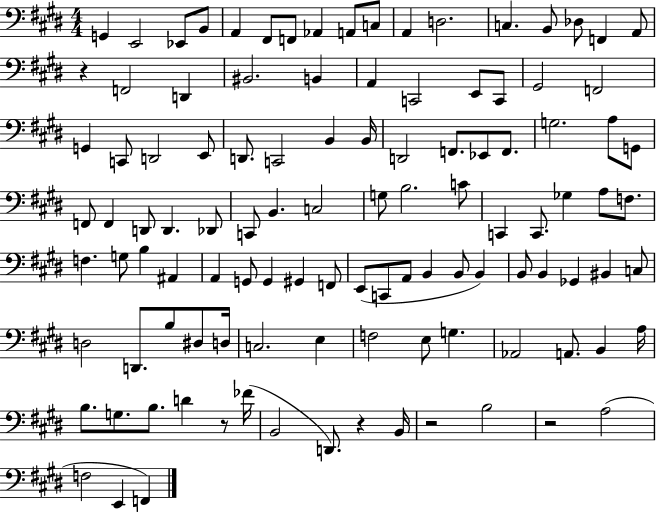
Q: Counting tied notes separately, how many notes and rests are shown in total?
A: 110